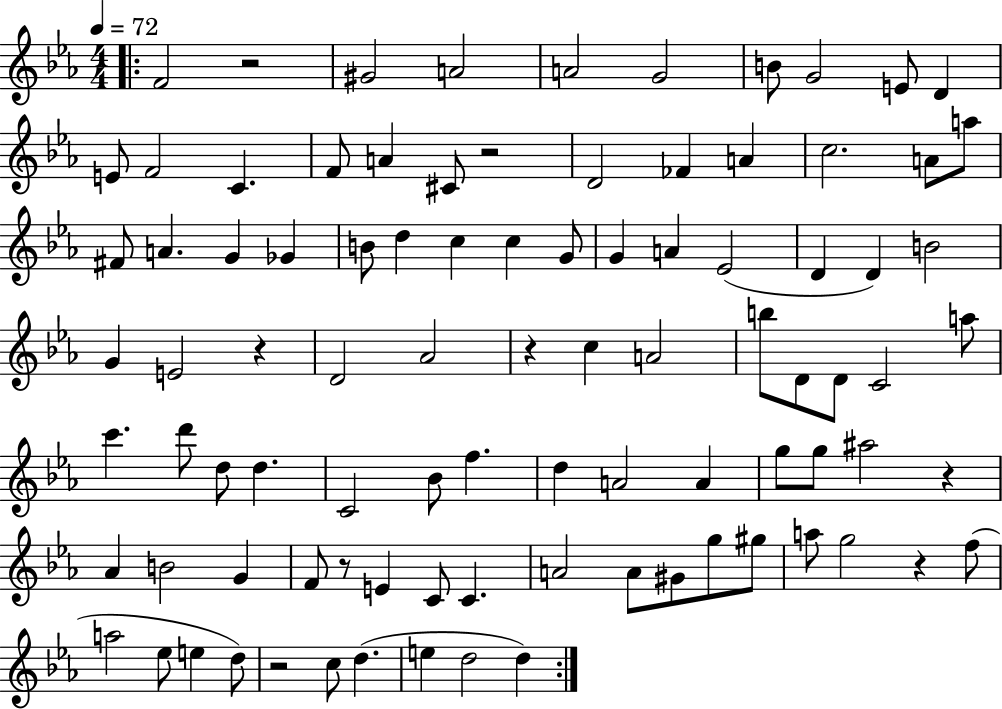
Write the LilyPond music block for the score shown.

{
  \clef treble
  \numericTimeSignature
  \time 4/4
  \key ees \major
  \tempo 4 = 72
  \repeat volta 2 { \bar ".|:" f'2 r2 | gis'2 a'2 | a'2 g'2 | b'8 g'2 e'8 d'4 | \break e'8 f'2 c'4. | f'8 a'4 cis'8 r2 | d'2 fes'4 a'4 | c''2. a'8 a''8 | \break fis'8 a'4. g'4 ges'4 | b'8 d''4 c''4 c''4 g'8 | g'4 a'4 ees'2( | d'4 d'4) b'2 | \break g'4 e'2 r4 | d'2 aes'2 | r4 c''4 a'2 | b''8 d'8 d'8 c'2 a''8 | \break c'''4. d'''8 d''8 d''4. | c'2 bes'8 f''4. | d''4 a'2 a'4 | g''8 g''8 ais''2 r4 | \break aes'4 b'2 g'4 | f'8 r8 e'4 c'8 c'4. | a'2 a'8 gis'8 g''8 gis''8 | a''8 g''2 r4 f''8( | \break a''2 ees''8 e''4 d''8) | r2 c''8 d''4.( | e''4 d''2 d''4) | }
}